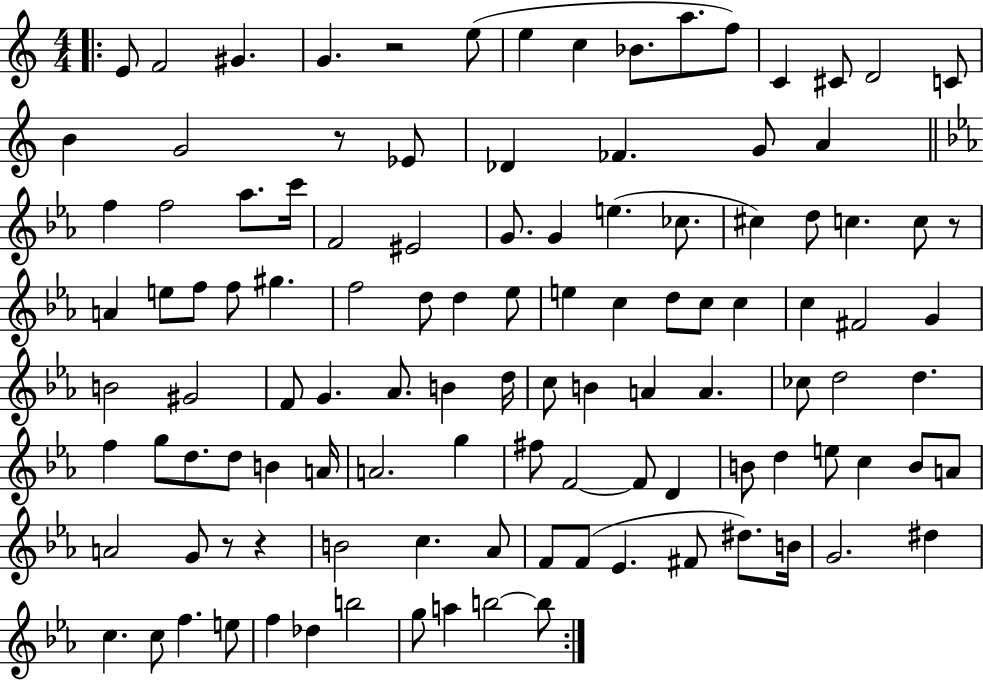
E4/e F4/h G#4/q. G4/q. R/h E5/e E5/q C5/q Bb4/e. A5/e. F5/e C4/q C#4/e D4/h C4/e B4/q G4/h R/e Eb4/e Db4/q Fb4/q. G4/e A4/q F5/q F5/h Ab5/e. C6/s F4/h E#4/h G4/e. G4/q E5/q. Cb5/e. C#5/q D5/e C5/q. C5/e R/e A4/q E5/e F5/e F5/e G#5/q. F5/h D5/e D5/q Eb5/e E5/q C5/q D5/e C5/e C5/q C5/q F#4/h G4/q B4/h G#4/h F4/e G4/q. Ab4/e. B4/q D5/s C5/e B4/q A4/q A4/q. Cb5/e D5/h D5/q. F5/q G5/e D5/e. D5/e B4/q A4/s A4/h. G5/q F#5/e F4/h F4/e D4/q B4/e D5/q E5/e C5/q B4/e A4/e A4/h G4/e R/e R/q B4/h C5/q. Ab4/e F4/e F4/e Eb4/q. F#4/e D#5/e. B4/s G4/h. D#5/q C5/q. C5/e F5/q. E5/e F5/q Db5/q B5/h G5/e A5/q B5/h B5/e